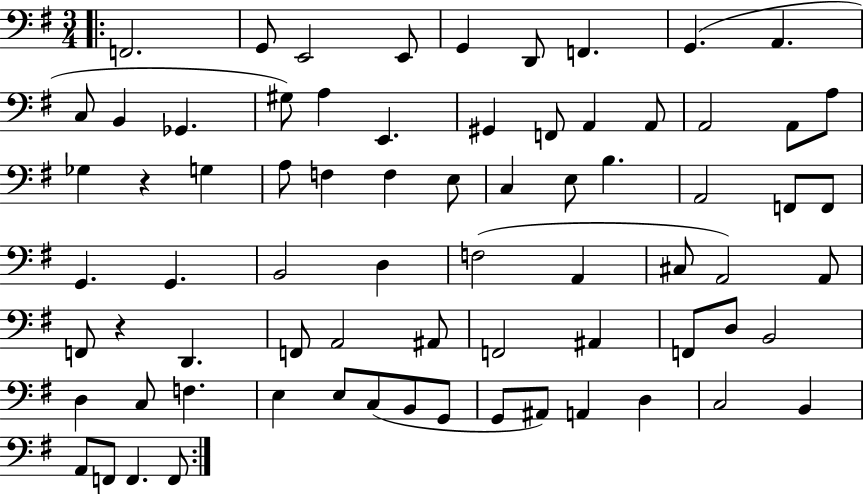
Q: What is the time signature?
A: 3/4